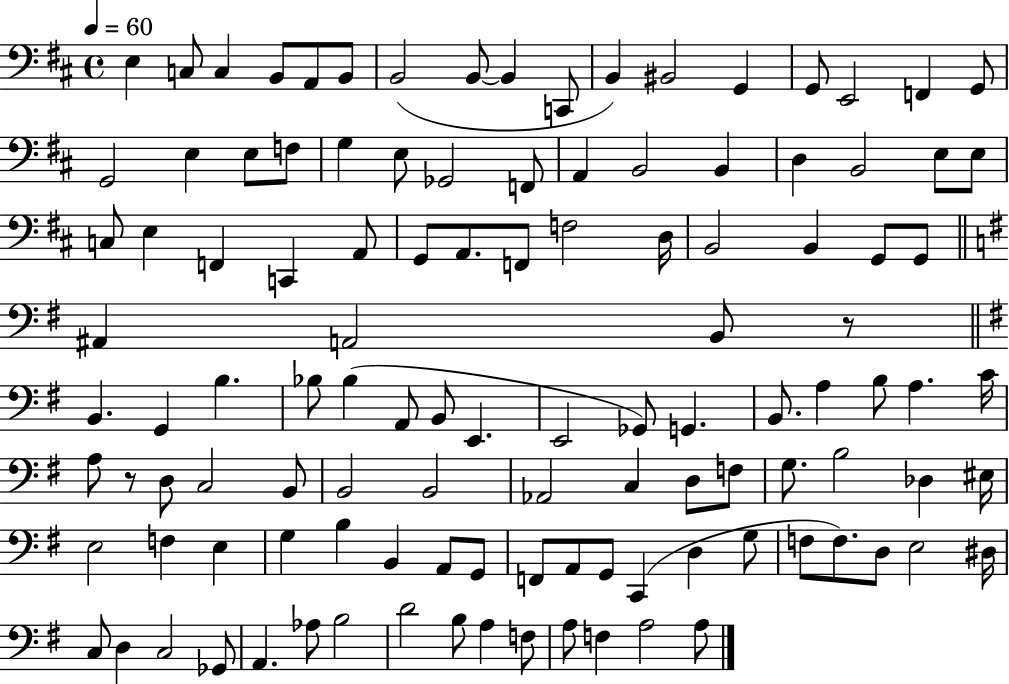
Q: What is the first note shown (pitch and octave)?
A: E3